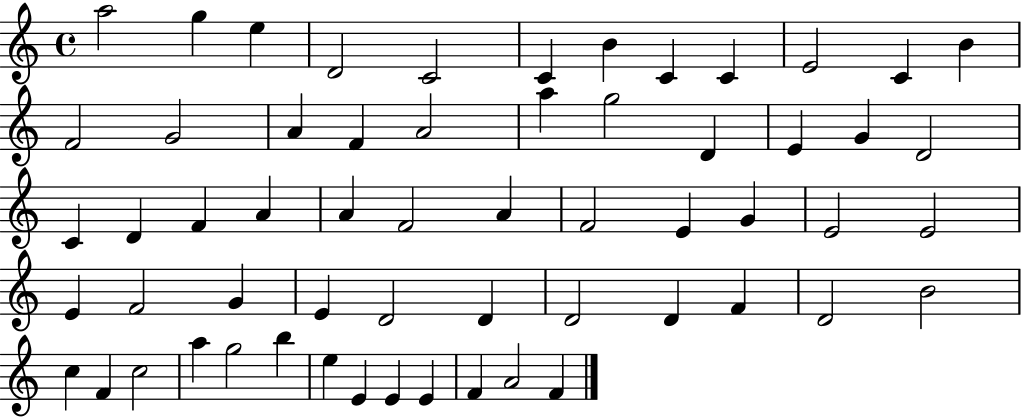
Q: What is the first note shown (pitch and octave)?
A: A5